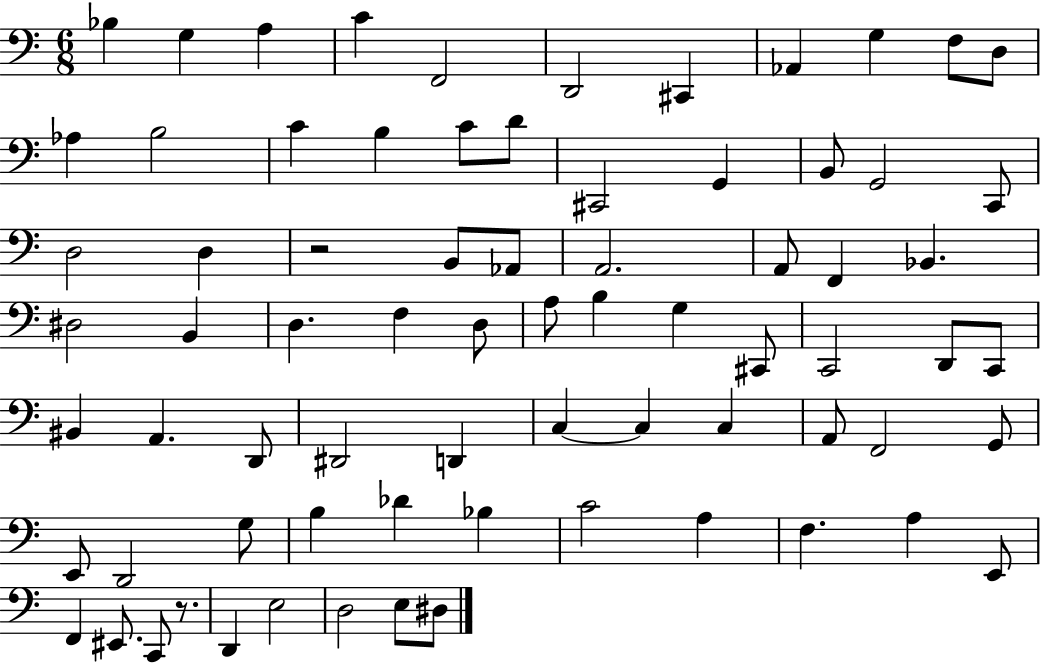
Bb3/q G3/q A3/q C4/q F2/h D2/h C#2/q Ab2/q G3/q F3/e D3/e Ab3/q B3/h C4/q B3/q C4/e D4/e C#2/h G2/q B2/e G2/h C2/e D3/h D3/q R/h B2/e Ab2/e A2/h. A2/e F2/q Bb2/q. D#3/h B2/q D3/q. F3/q D3/e A3/e B3/q G3/q C#2/e C2/h D2/e C2/e B#2/q A2/q. D2/e D#2/h D2/q C3/q C3/q C3/q A2/e F2/h G2/e E2/e D2/h G3/e B3/q Db4/q Bb3/q C4/h A3/q F3/q. A3/q E2/e F2/q E#2/e. C2/e R/e. D2/q E3/h D3/h E3/e D#3/e